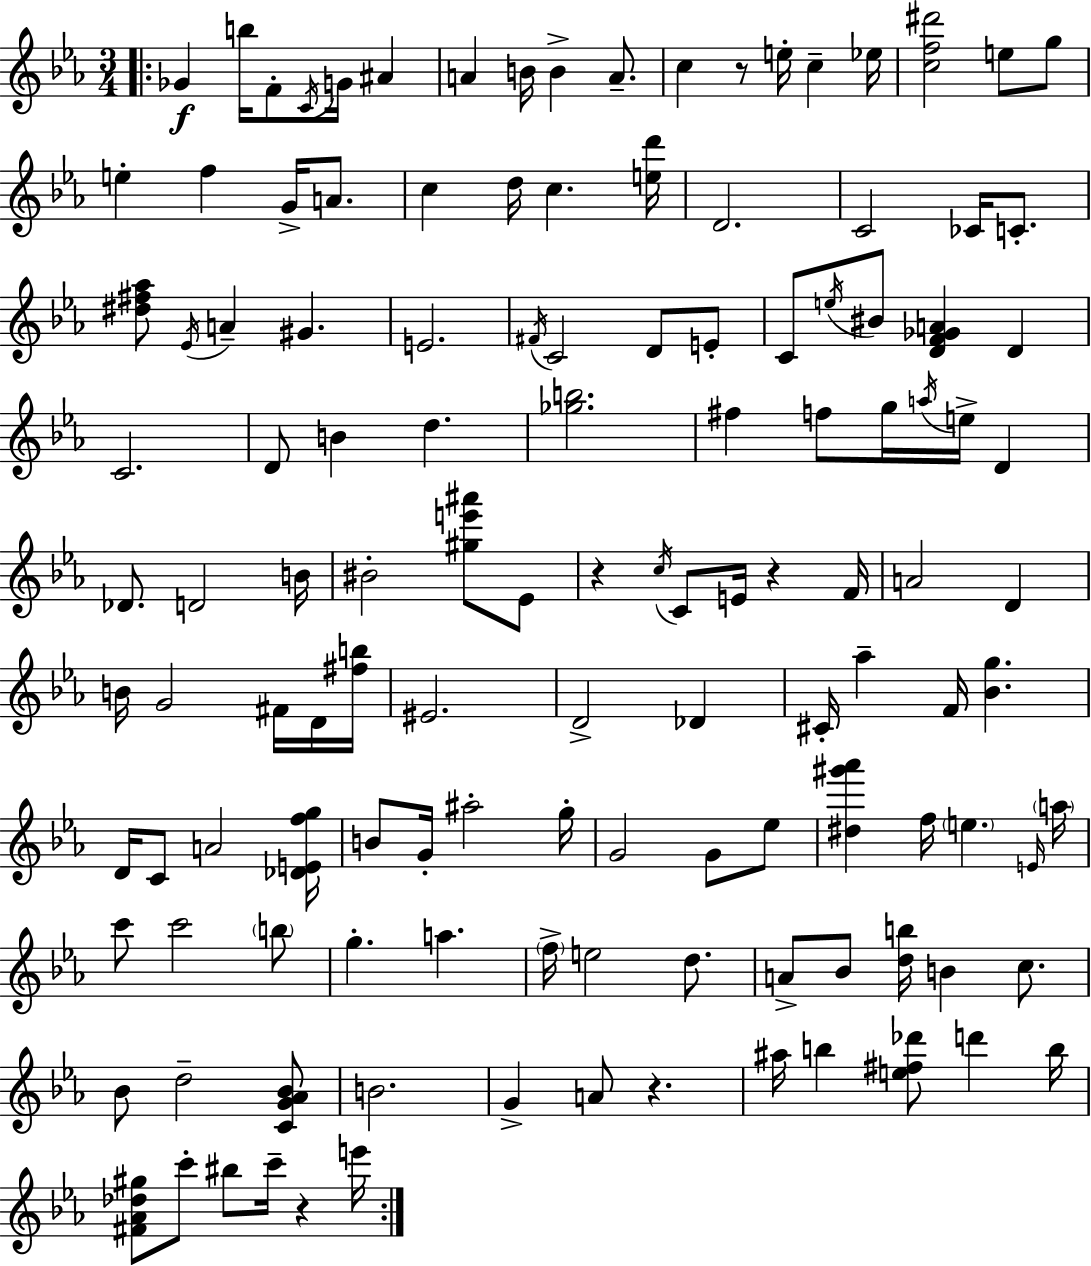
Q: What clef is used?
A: treble